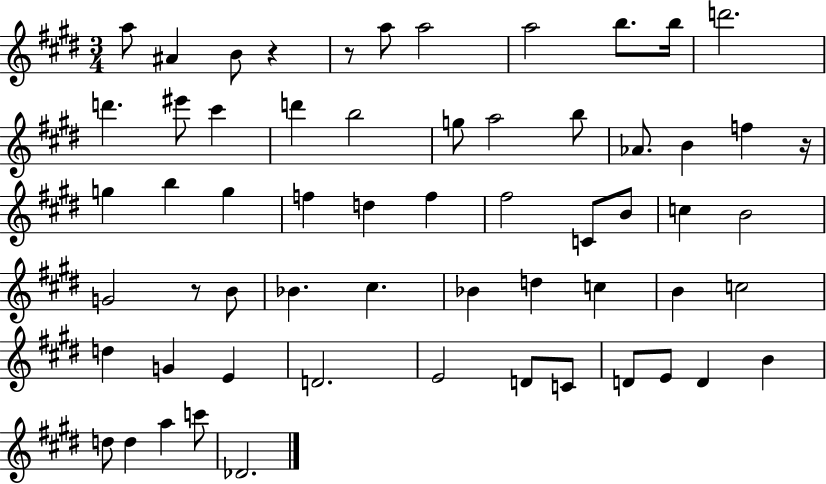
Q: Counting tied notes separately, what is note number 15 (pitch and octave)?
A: G5